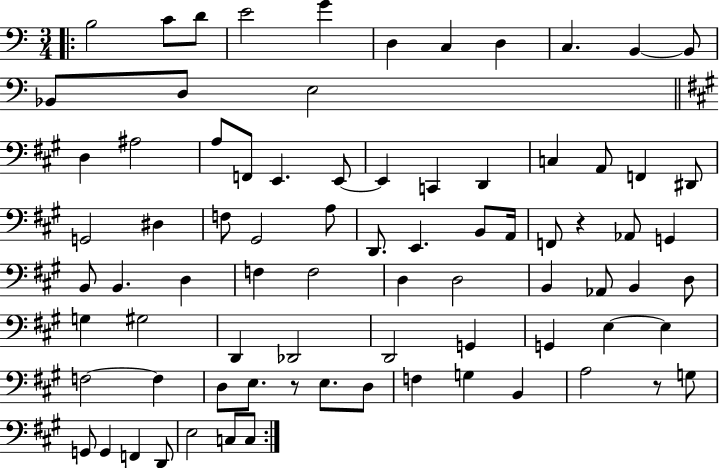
{
  \clef bass
  \numericTimeSignature
  \time 3/4
  \key c \major
  \repeat volta 2 { \bar ".|:" b2 c'8 d'8 | e'2 g'4 | d4 c4 d4 | c4. b,4~ b,8 | \break bes,8 d8 e2 | \bar "||" \break \key a \major d4 ais2 | a8 f,8 e,4. e,8~ | e,4 c,4 d,4 | c4 a,8 f,4 dis,8 | \break g,2 dis4 | f8 gis,2 a8 | d,8. e,4. b,8 a,16 | f,8 r4 aes,8 g,4 | \break b,8 b,4. d4 | f4 f2 | d4 d2 | b,4 aes,8 b,4 d8 | \break g4 gis2 | d,4 des,2 | d,2 g,4 | g,4 e4~ e4 | \break f2~ f4 | d8 e8. r8 e8. d8 | f4 g4 b,4 | a2 r8 g8 | \break g,8 g,4 f,4 d,8 | e2 c8 c8 | }
}